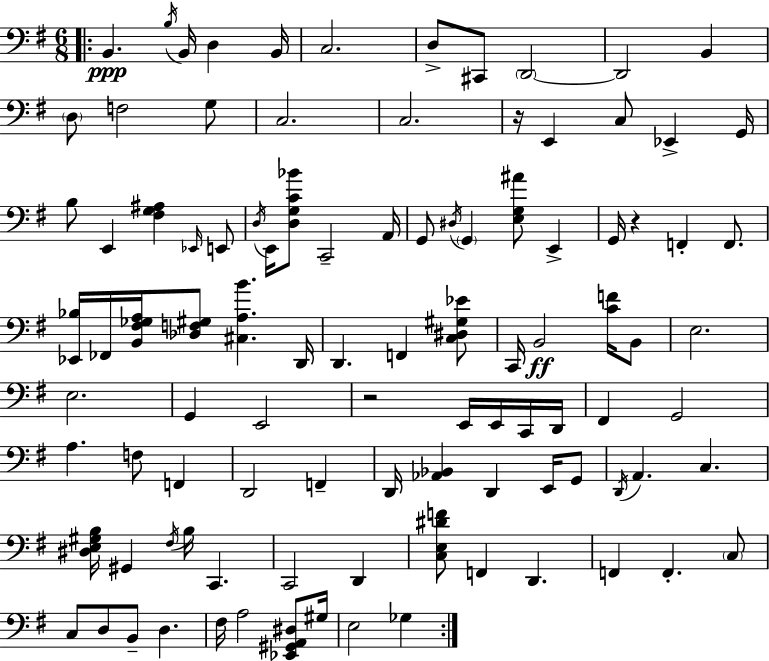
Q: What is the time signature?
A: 6/8